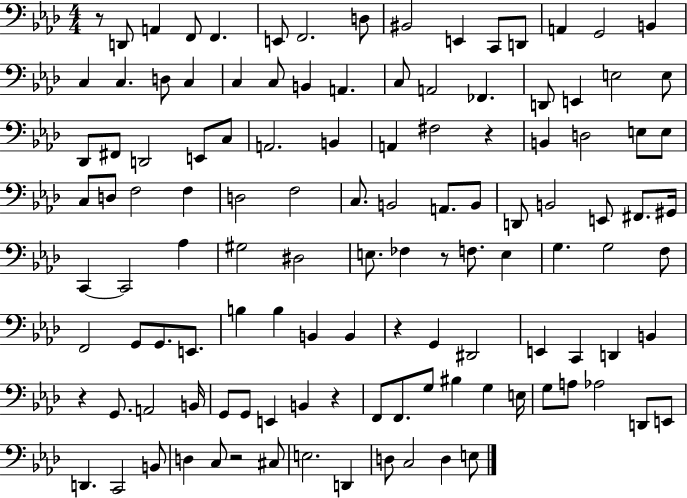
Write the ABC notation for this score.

X:1
T:
M:4/4
L:1/8
K:Ab clef=bass
z =D,, =A,,2 F,, F,,3 | =E,, F,,6 =D, | ^B,,4 =E,,2 C,, =D,, | =A,,2 G,,4 =B,,2 |
C,2 C,3 =D, C,2 | C,2 C, =B,,2 =A,,3 | C, =A,,4 _F,,3 | =D,, =E,,2 =E,4 =E, |
D,, ^F,, =D,,4 =E,, C, | =A,,6 =B,,2 | =A,,2 ^F,4 z2 | =B,,2 =D,4 =E, =E, |
C, =D, F,4 F,2 | =D,4 F,4 | C,3/2 =B,,4 =A,,3/2 =B,, | =D,, =B,,4 =E,, ^F,,3/2 ^G,,/2 |
C,,2- C,,4 A,2 | ^G,4 ^D,4 | =E,3/2 _F,2 z =F,3/2 =E,2 | G,3 G,4 F, |
F,,4 G,, G,,3/2 =E,,3/2 | =B,2 =B,2 =B,,2 =B,,2 | z2 G,,2 ^D,,4 | =E,,2 C,,2 =D,,2 =B,,2 |
z2 G,,3/2 =A,,4 =B,,/2 | G,, G,, =E,,2 =B,,2 z2 | F,, F,,3/2 G, ^B,2 G,2 =E,/2 | G, =A, _A,4 =D,, =E,, |
=D,,3 C,,4 =B,, | =D,2 C, z4 ^C, | =E,6 =D,,2 | =D, C,4 =D,2 =E, |]